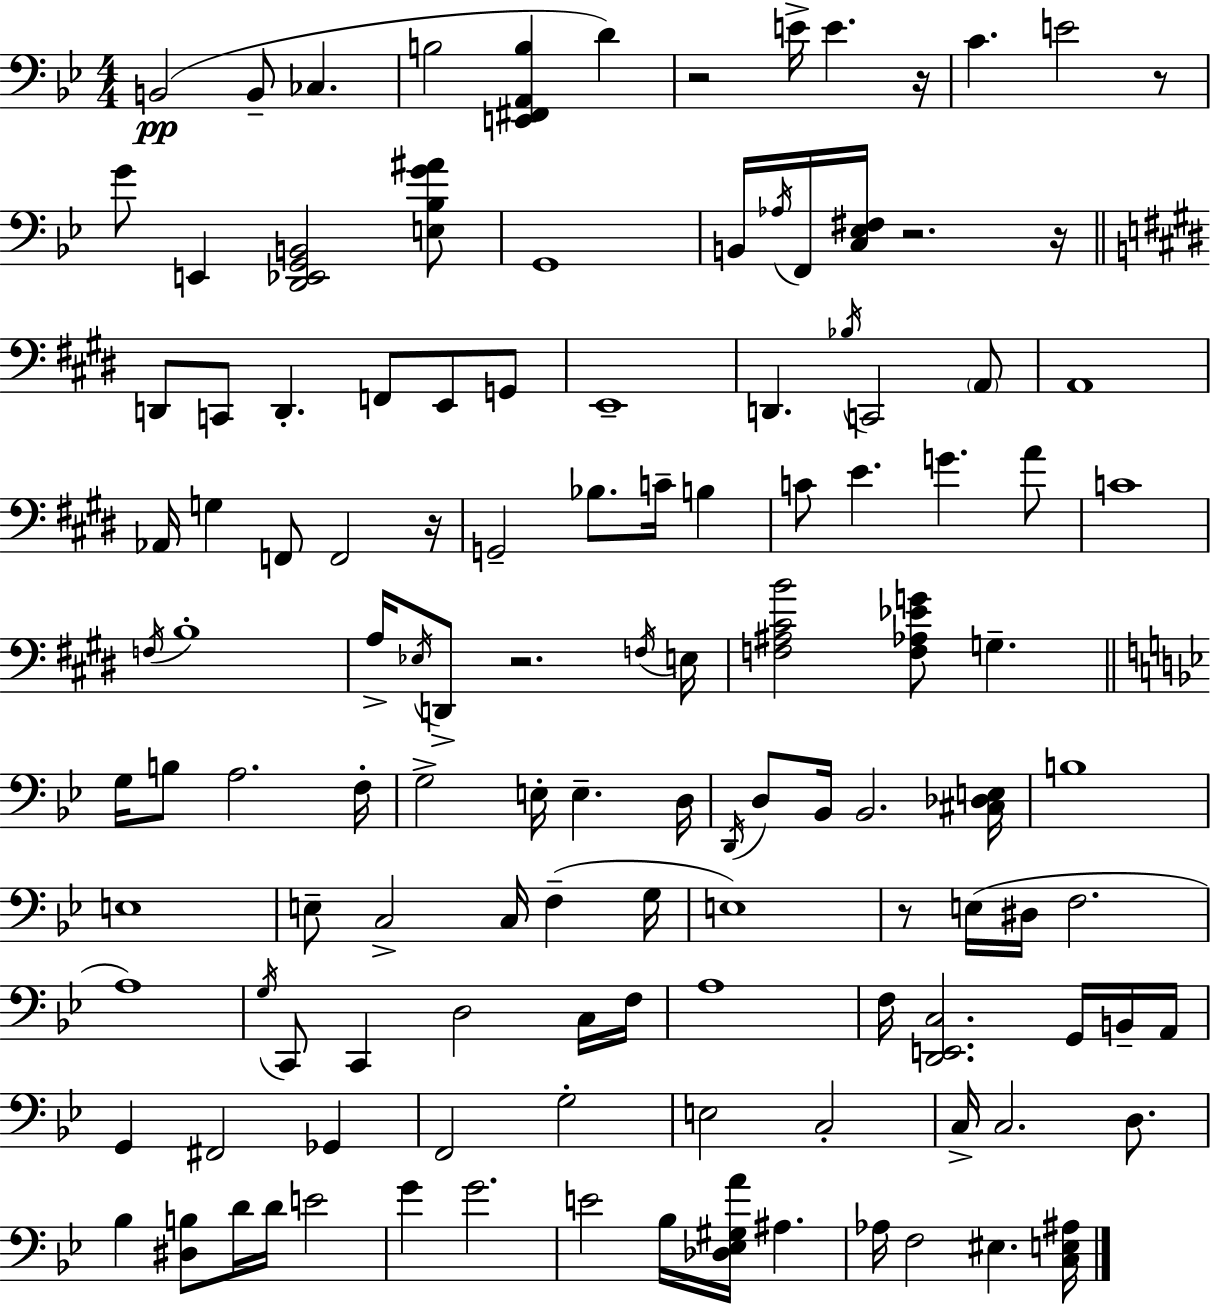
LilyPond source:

{
  \clef bass
  \numericTimeSignature
  \time 4/4
  \key bes \major
  b,2(\pp b,8-- ces4. | b2 <e, fis, a, b>4 d'4) | r2 e'16-> e'4. r16 | c'4. e'2 r8 | \break g'8 e,4 <d, ees, g, b,>2 <e bes g' ais'>8 | g,1 | b,16 \acciaccatura { aes16 } f,16 <c ees fis>16 r2. r16 | \bar "||" \break \key e \major d,8 c,8 d,4.-. f,8 e,8 g,8 | e,1-- | d,4. \acciaccatura { bes16 } c,2 \parenthesize a,8 | a,1 | \break aes,16 g4 f,8 f,2 r16 | g,2-- bes8. c'16-- b4 | c'8 e'4. g'4. a'8 | c'1 | \break \acciaccatura { f16 } b1-. | a16-> \acciaccatura { ees16 } d,8-> r2. \acciaccatura { f16 } e16 | <f ais cis' b'>2 <f aes ees' g'>8 g4.-- | \bar "||" \break \key bes \major g16 b8 a2. f16-. | g2-> e16-. e4.-- d16 | \acciaccatura { d,16 } d8 bes,16 bes,2. <cis des e>16 | b1 | \break e1 | e8-- c2-> c16 f4--( g16 | e1) | r8 e16( dis16 f2. | \break a1) | \acciaccatura { g16 } c,8 c,4 d2 c16 f16 | a1 | f16 <d, e, c>2. g,16 b,16-- a,16 | \break g,4 fis,2 ges,4 | f,2 g2-. | e2 c2-. | c16-> c2. d8. | \break bes4 <dis b>8 d'16 d'16 e'2 | g'4 g'2. | e'2 bes16 <des ees gis a'>16 ais4. | aes16 f2 eis4. <c e ais>16 | \break \bar "|."
}